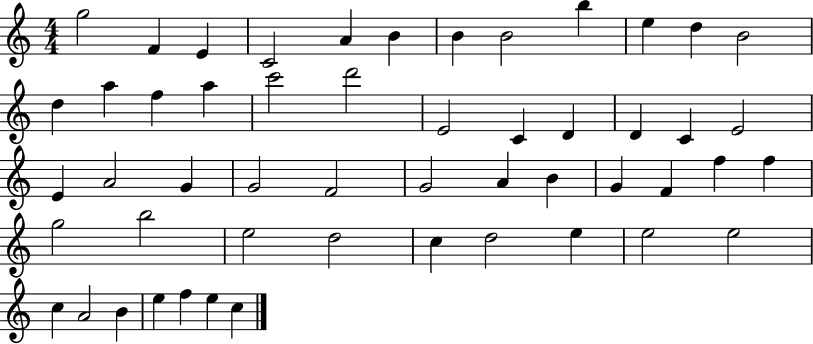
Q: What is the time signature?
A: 4/4